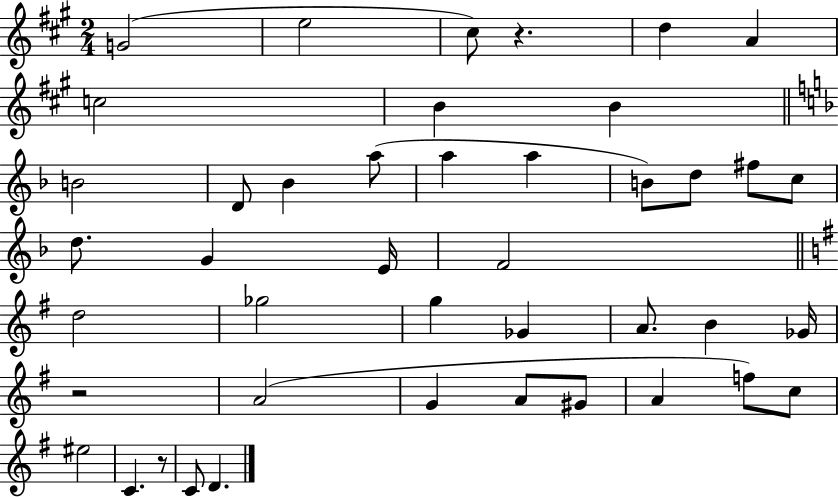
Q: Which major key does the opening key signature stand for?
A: A major